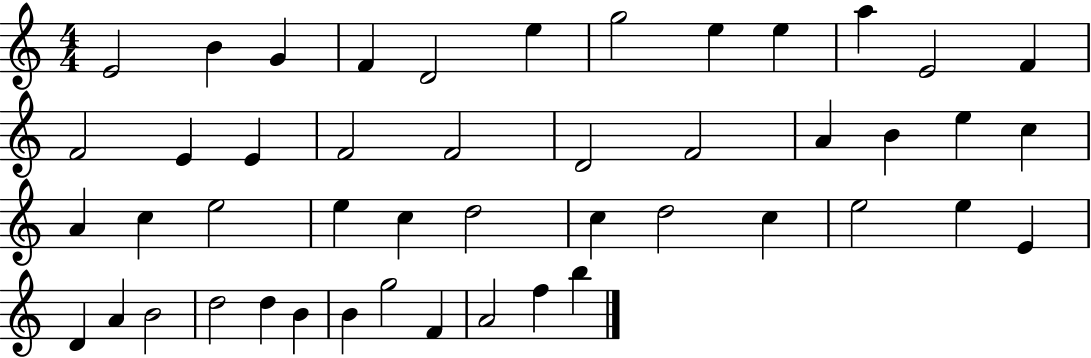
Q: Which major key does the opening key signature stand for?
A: C major